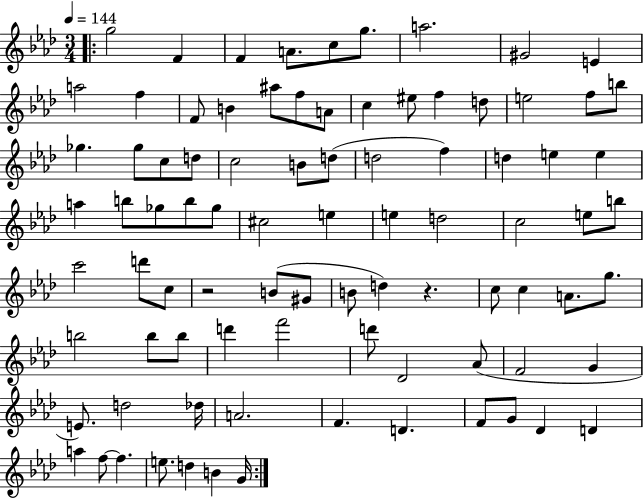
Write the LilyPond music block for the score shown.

{
  \clef treble
  \numericTimeSignature
  \time 3/4
  \key aes \major
  \tempo 4 = 144
  \repeat volta 2 { \bar ".|:" g''2 f'4 | f'4 a'8. c''8 g''8. | a''2. | gis'2 e'4 | \break a''2 f''4 | f'8 b'4 ais''8 f''8 a'8 | c''4 eis''8 f''4 d''8 | e''2 f''8 b''8 | \break ges''4. ges''8 c''8 d''8 | c''2 b'8 d''8( | d''2 f''4) | d''4 e''4 e''4 | \break a''4 b''8 ges''8 b''8 ges''8 | cis''2 e''4 | e''4 d''2 | c''2 e''8 b''8 | \break c'''2 d'''8 c''8 | r2 b'8( gis'8 | b'8 d''4) r4. | c''8 c''4 a'8. g''8. | \break b''2 b''8 b''8 | d'''4 f'''2 | d'''8 des'2 aes'8( | f'2 g'4 | \break e'8.) d''2 des''16 | a'2. | f'4. d'4. | f'8 g'8 des'4 d'4 | \break a''4 f''8~ f''4. | e''8. d''4 b'4 g'16 | }
}